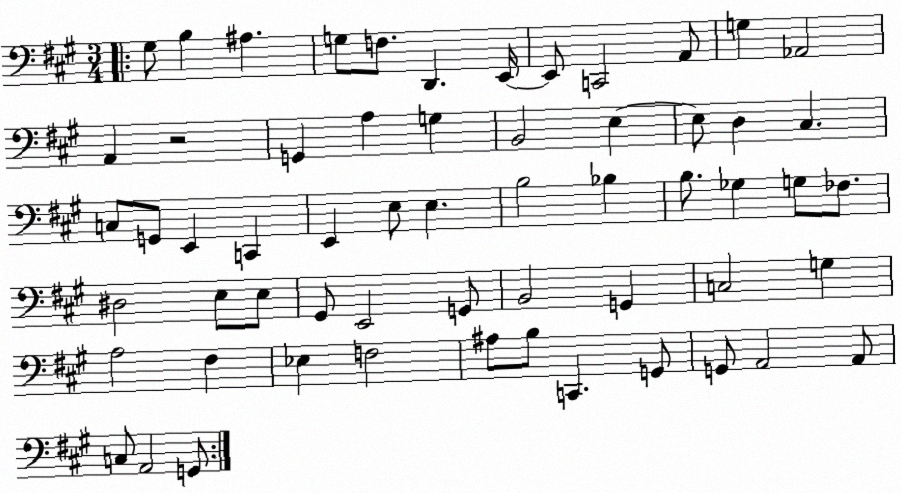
X:1
T:
M:3/4
L:1/8
K:A clef=bass
|: G, B,2 ^A,3 | =G, =F,3/2 D,,3 E,,/2- | E,, =C,,4 A,, | =G,2 _A,,4 |
A,,2 z4 | =G,,2 A,2 =G,2 | B,,4 E,2- | E, D,2 C,3 |
=C, =G,, E,,2 =C,,2 | E,,2 E, E,3 | B,4 _B,2 | B,3/2 _G,2 =G, _F,3/2 |
^D,4 E, E, | G,, E,,4 =G,, | B,,4 =G,,2 | =C,4 =G,2 |
A,4 F,2 | _E,2 =F,4 | ^A, B, =C,,3 =G,, | =G,, A,,4 A,, |
=C, A,,4 =G,, :|